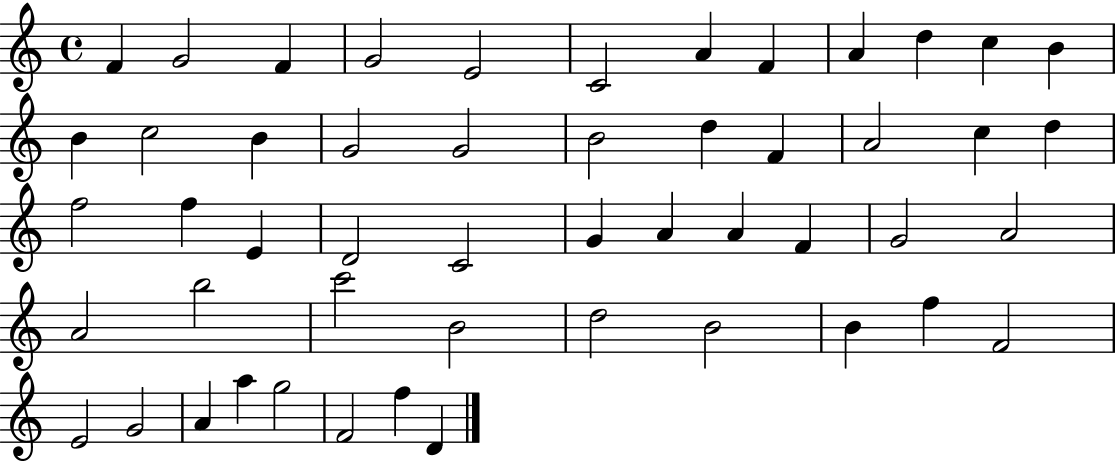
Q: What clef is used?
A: treble